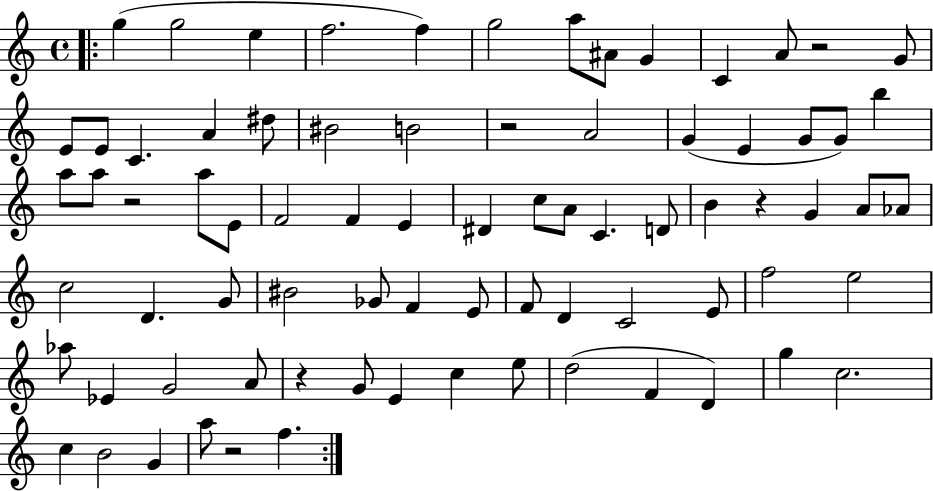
{
  \clef treble
  \time 4/4
  \defaultTimeSignature
  \key c \major
  \repeat volta 2 { \bar ".|:" g''4( g''2 e''4 | f''2. f''4) | g''2 a''8 ais'8 g'4 | c'4 a'8 r2 g'8 | \break e'8 e'8 c'4. a'4 dis''8 | bis'2 b'2 | r2 a'2 | g'4( e'4 g'8 g'8) b''4 | \break a''8 a''8 r2 a''8 e'8 | f'2 f'4 e'4 | dis'4 c''8 a'8 c'4. d'8 | b'4 r4 g'4 a'8 aes'8 | \break c''2 d'4. g'8 | bis'2 ges'8 f'4 e'8 | f'8 d'4 c'2 e'8 | f''2 e''2 | \break aes''8 ees'4 g'2 a'8 | r4 g'8 e'4 c''4 e''8 | d''2( f'4 d'4) | g''4 c''2. | \break c''4 b'2 g'4 | a''8 r2 f''4. | }
}